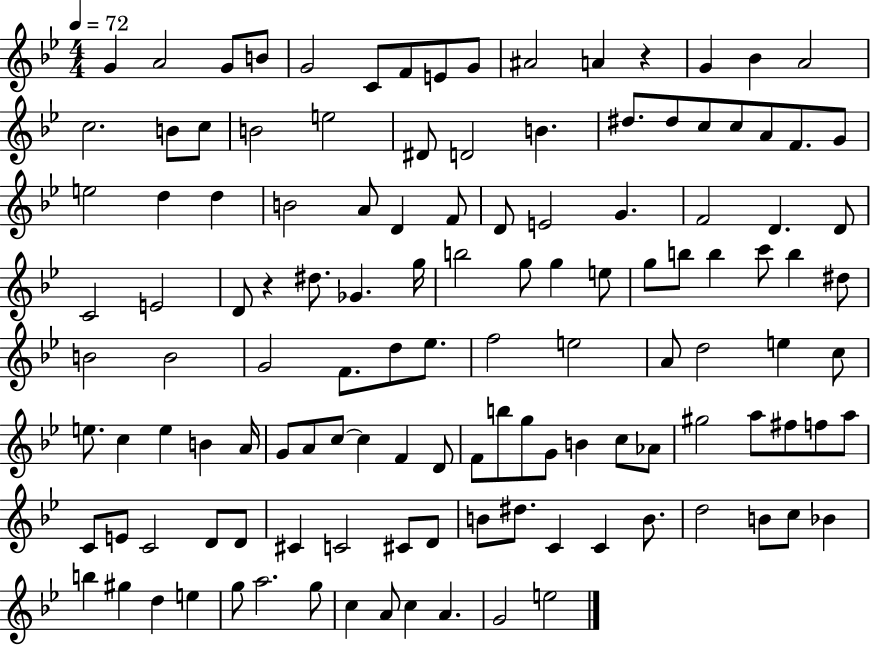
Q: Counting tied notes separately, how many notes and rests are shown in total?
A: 126